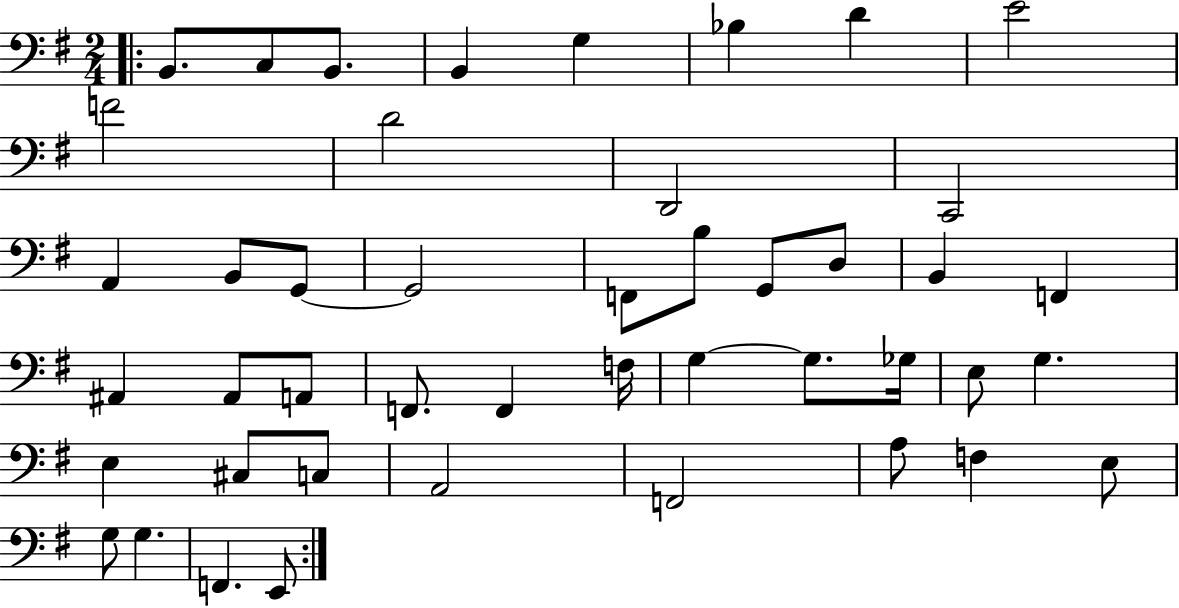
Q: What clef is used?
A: bass